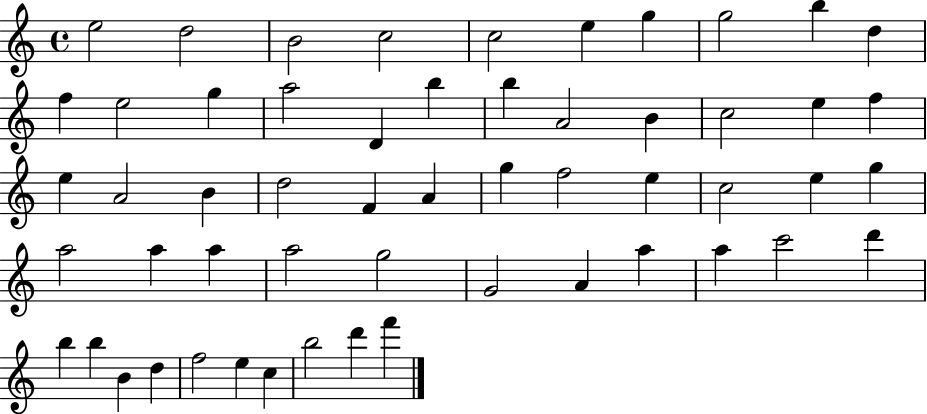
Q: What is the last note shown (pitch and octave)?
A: F6